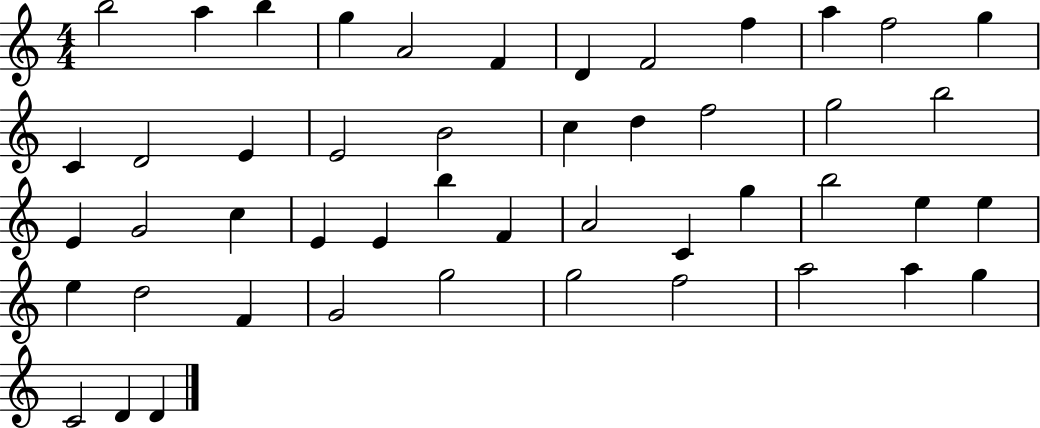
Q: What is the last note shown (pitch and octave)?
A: D4